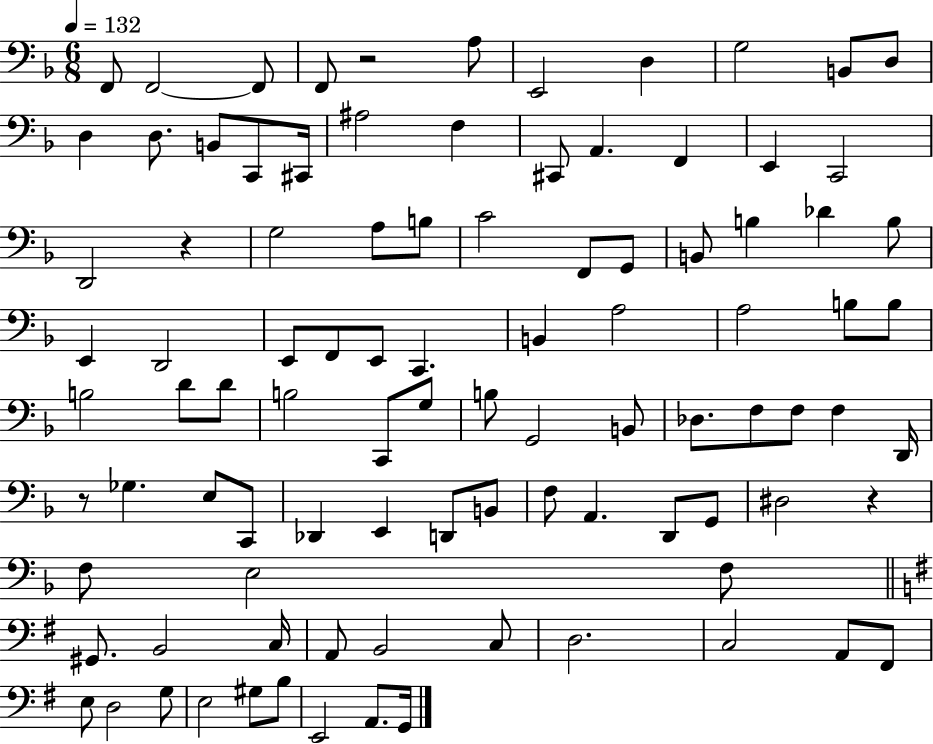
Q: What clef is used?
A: bass